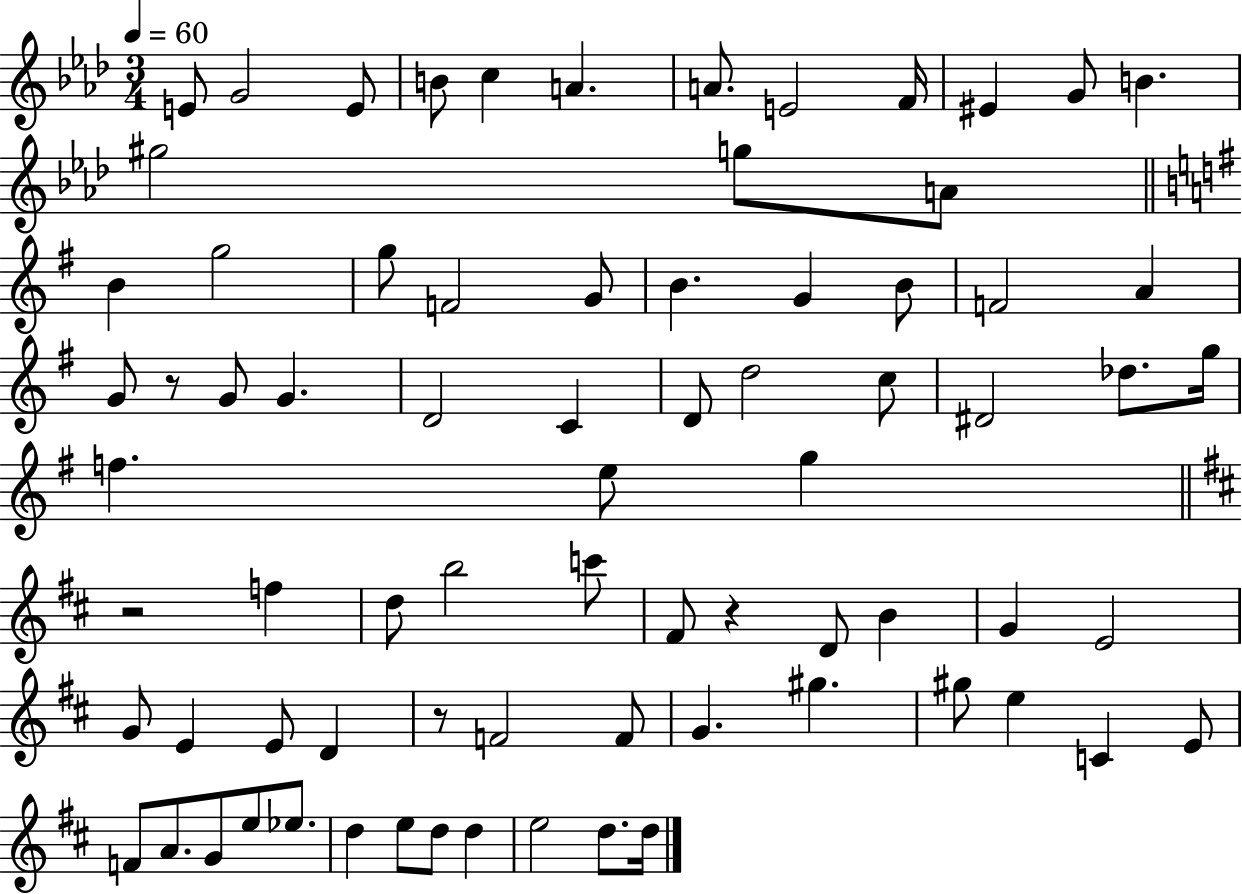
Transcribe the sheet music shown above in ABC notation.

X:1
T:
M:3/4
L:1/8
Q:1/4=60
K:Ab
=E G4 =E | =B c2 =A3 | =A3/2 =E4 F/2 | ^E2 G =B3 |
^g4 =g =A ||
K:G
B2 g4 | g =F4 G | B3 G2 B | =F4 A2 |
G z G G3 | D4 C2 | D d4 c | ^D4 _d3/2 g/2 |
=f3 e g2 ||
K:D
z4 =f2 | d b4 =c' | F z2 D B2 | G2 E4 |
G E2 E D2 | z =F4 =F | G3 ^g3 | ^g e2 =C2 E |
=F A3/2 G e _e3/2 | d2 e d d2 | e4 d3/2 d/2 |]